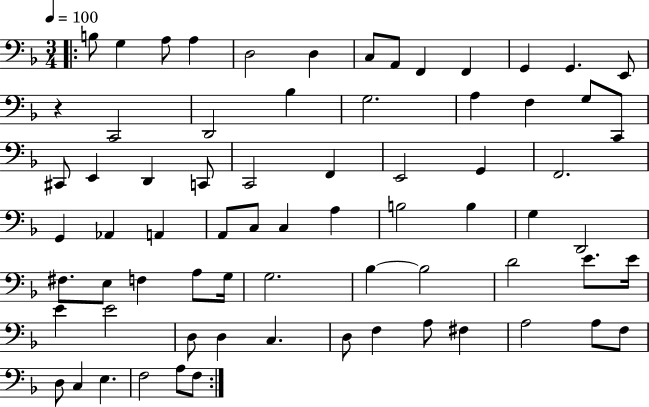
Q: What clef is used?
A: bass